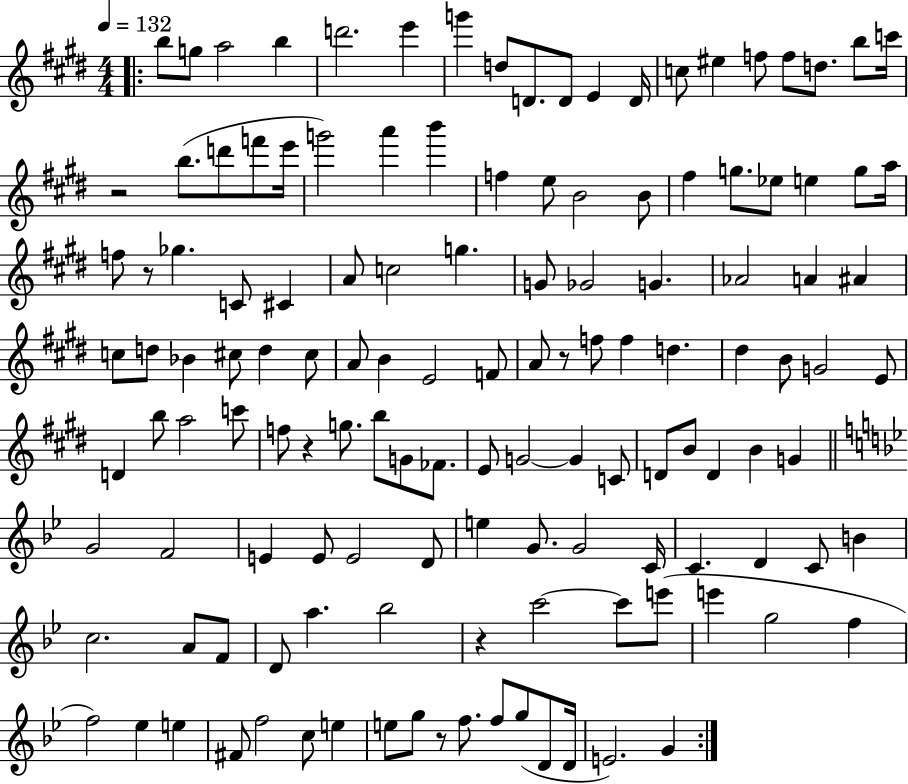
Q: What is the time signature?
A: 4/4